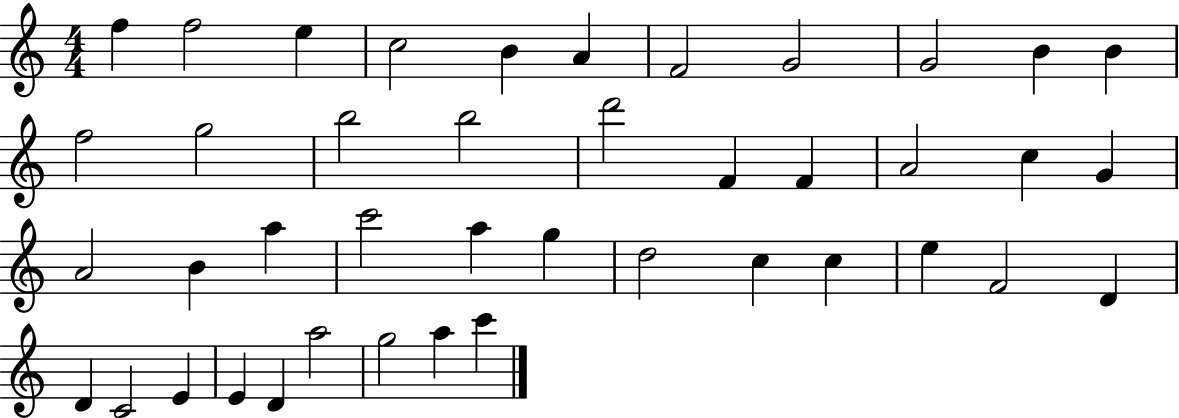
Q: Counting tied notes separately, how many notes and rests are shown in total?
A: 42